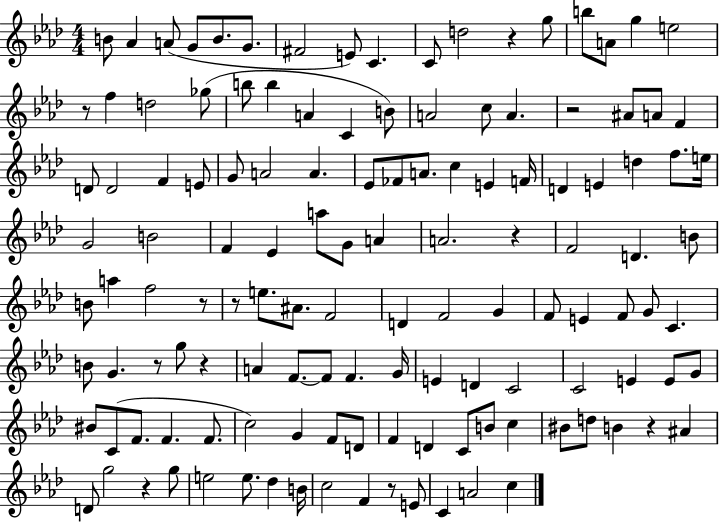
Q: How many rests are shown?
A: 11